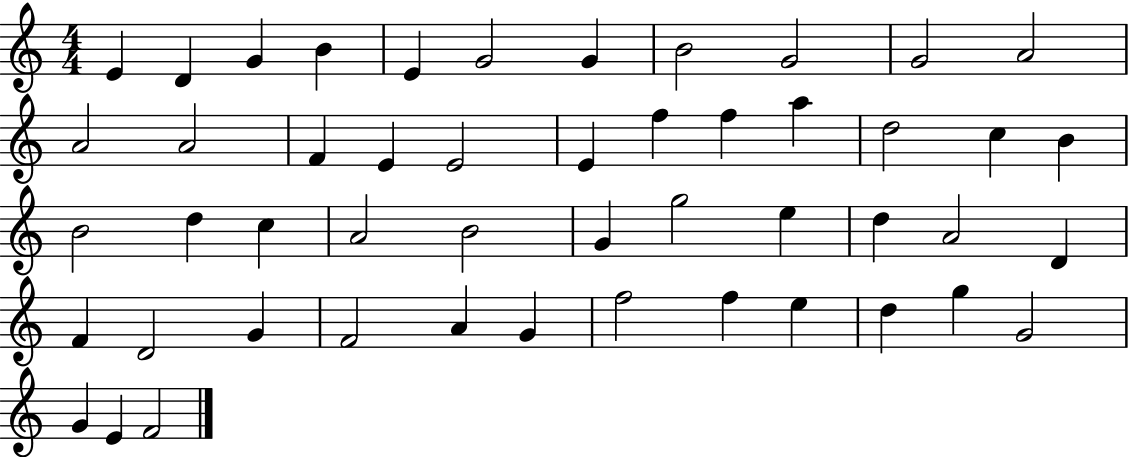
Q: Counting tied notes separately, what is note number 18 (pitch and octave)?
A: F5